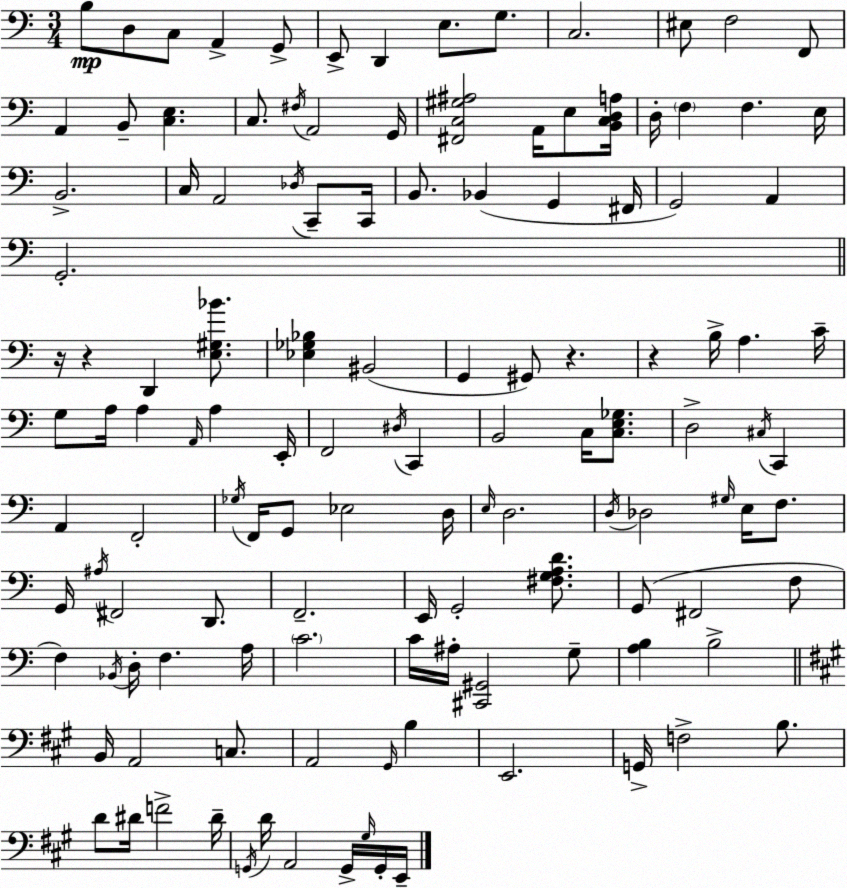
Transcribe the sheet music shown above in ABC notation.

X:1
T:
M:3/4
L:1/8
K:C clef=bass
!mp!B, D, C, !accent!A,,2 !accent!G,, | !accent!E,, D,,2 E,3/2 G,3/2 | C,6 | ^E, F,4 F,, |
A,,2 !tenuto!B,, [C,E,]3 | C,3/2 {/^F,/2} A,,4 G,,/2 | [^F,,C,^G,^A,]4 =A,,/2 E, [B,,C,D,=A,]/2 | .D,/2 F,2 F,3 E,/2 |
!accent!B,,6 | C,/2 A,,4 {/_D,/2} !tenuto!C,, C,,/2 | B,,3/2 (_B,,2 G,,2 ^F,,/2 | G,,4) A,,2 |
.G,,6 ||
K:Am clef=bass
z/2 z2 D,,2 [E,^G,_B]3/2 | [_E,_G,_B,]2 (^B,,4 | G,,2 ^G,,) z3 | z2 !accent!B,/2 A,3 !tenuto!C/2 |
G, A,/2 A,2 {A,,/2} A,2 .E,,/2 | F,,4 {/^D,/2} C,,2 | B,,4 C,/2 [C,E,_G,]3/2 | !accent!D,4 {/^C,/2} =C,,2 |
A,,2 .F,,4 | {/_G,/2} F,,/2 =G,, _E,4 D,/2 | {E,/2} D,6 | {/D,/2} _D,4 {^G,/2} E,/2 F,3/2 |
G,,/2 {/^A,/2} ^F,,4 D,,3/2 | !tenuto!F,,6 | E,,/2 .G,,4 [^F,G,A,D]3/2 | (G,, ^F,,4 =F, |
F,2) {/_B,,/2} .D,/2 F,3 A,/2 | C6 | C/2 .^A,/2 [^C,,^G,,]4 !tenuto!=G, | [A,B,]2 !accent!B,4 ||
K:A clef=bass
B,,/2 A,,4 =C,3/2 | A,,4 {G,,/2} B,2 | E,,6 | !accent!=G,,/2 !accent!=F,4 B,3/2 |
D ^D/2 !accent!=F4 !tenuto!^D/2 | {/=G,,/2} D/2 A,,4 !accent!=G,,/2 {^G,/2} .=G,,/2 !tenuto!E,,/2 |]